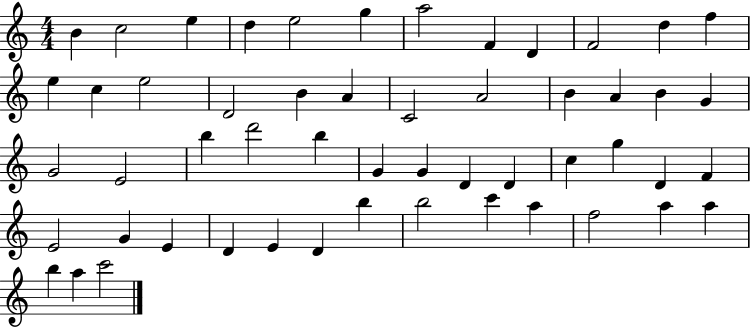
B4/q C5/h E5/q D5/q E5/h G5/q A5/h F4/q D4/q F4/h D5/q F5/q E5/q C5/q E5/h D4/h B4/q A4/q C4/h A4/h B4/q A4/q B4/q G4/q G4/h E4/h B5/q D6/h B5/q G4/q G4/q D4/q D4/q C5/q G5/q D4/q F4/q E4/h G4/q E4/q D4/q E4/q D4/q B5/q B5/h C6/q A5/q F5/h A5/q A5/q B5/q A5/q C6/h